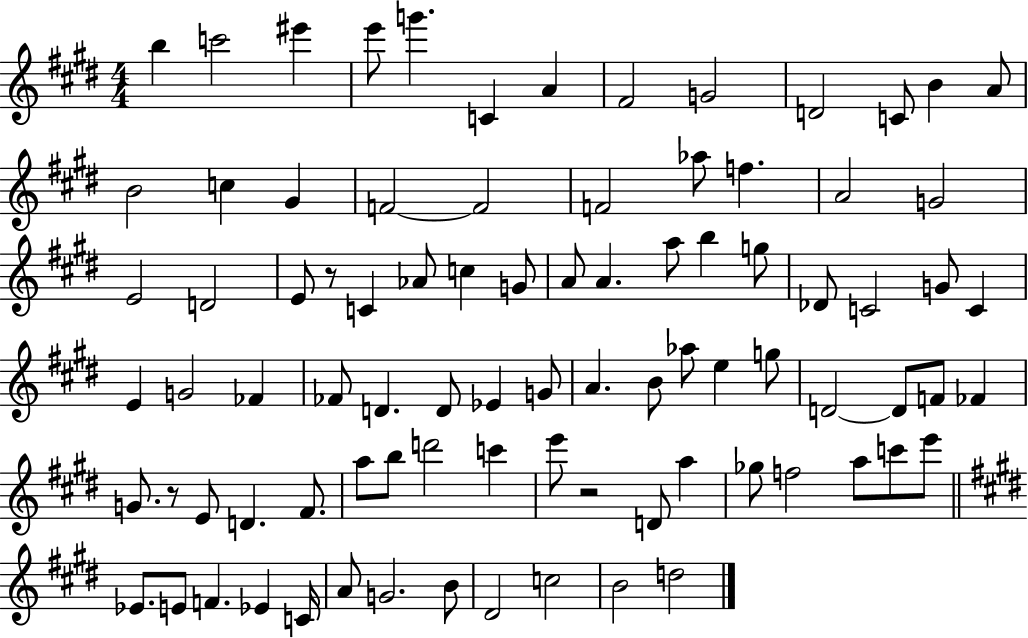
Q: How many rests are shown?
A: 3